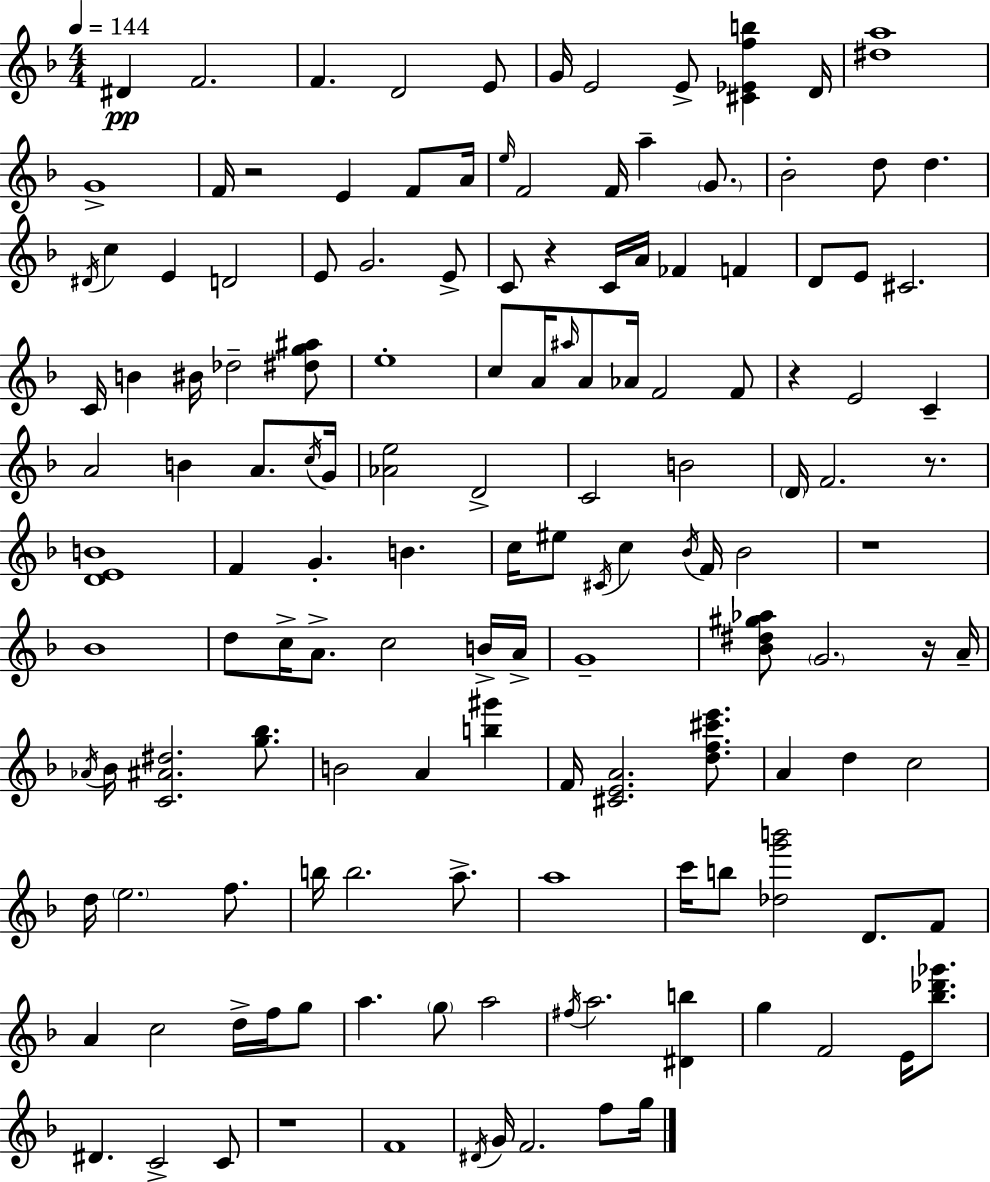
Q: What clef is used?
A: treble